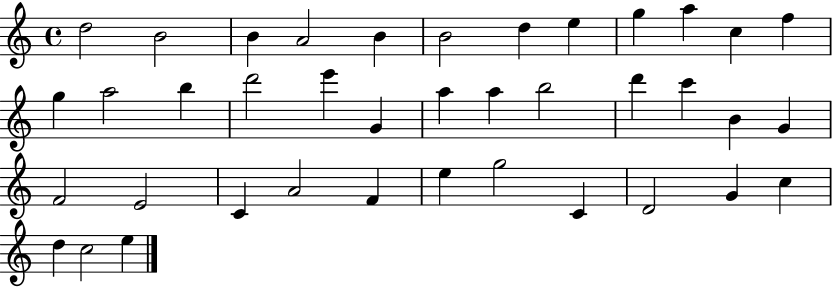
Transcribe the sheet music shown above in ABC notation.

X:1
T:
M:C
L:1/8
K:C
d4 B4 | B2 A4 B2 | B4 d2 e2 | g2 a2 c2 f2 |
g2 a4 b2 | d'4 e'2 G2 | a2 a2 b4 | d'2 c'2 B2 G2 |
F4 E4 | C2 A4 F2 | e2 g4 C2 | D4 G2 c2 |
d2 c4 e2 |]